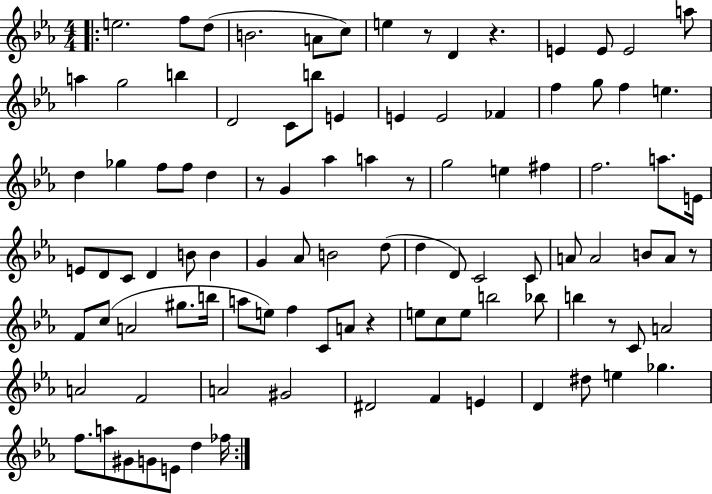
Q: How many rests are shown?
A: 7